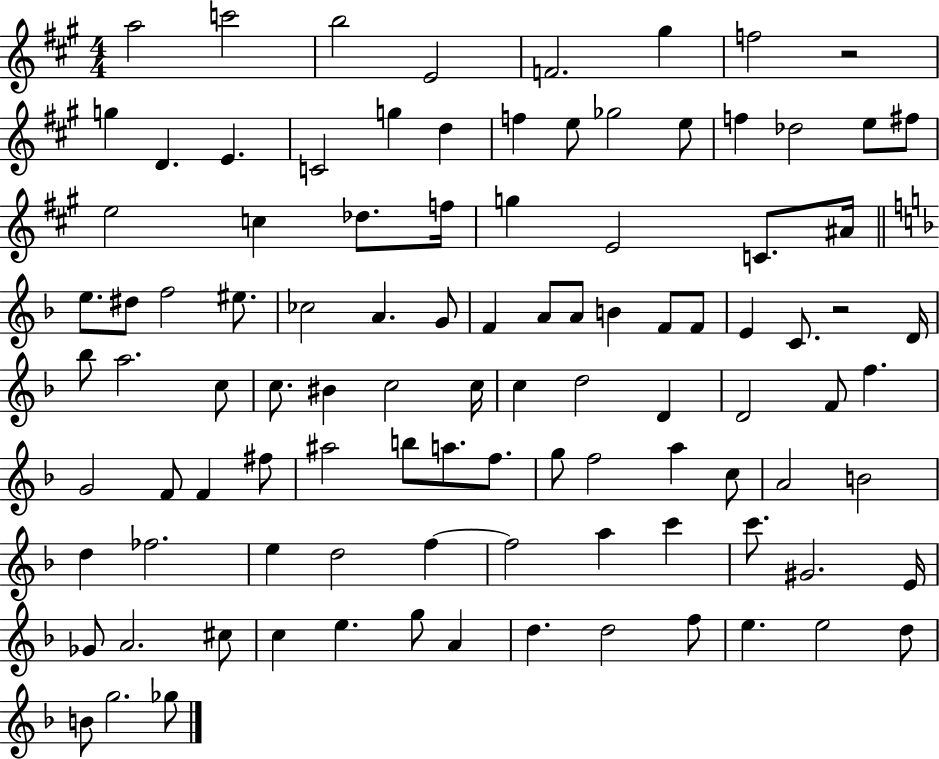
A5/h C6/h B5/h E4/h F4/h. G#5/q F5/h R/h G5/q D4/q. E4/q. C4/h G5/q D5/q F5/q E5/e Gb5/h E5/e F5/q Db5/h E5/e F#5/e E5/h C5/q Db5/e. F5/s G5/q E4/h C4/e. A#4/s E5/e. D#5/e F5/h E#5/e. Cb5/h A4/q. G4/e F4/q A4/e A4/e B4/q F4/e F4/e E4/q C4/e. R/h D4/s Bb5/e A5/h. C5/e C5/e. B#4/q C5/h C5/s C5/q D5/h D4/q D4/h F4/e F5/q. G4/h F4/e F4/q F#5/e A#5/h B5/e A5/e. F5/e. G5/e F5/h A5/q C5/e A4/h B4/h D5/q Fb5/h. E5/q D5/h F5/q F5/h A5/q C6/q C6/e. G#4/h. E4/s Gb4/e A4/h. C#5/e C5/q E5/q. G5/e A4/q D5/q. D5/h F5/e E5/q. E5/h D5/e B4/e G5/h. Gb5/e